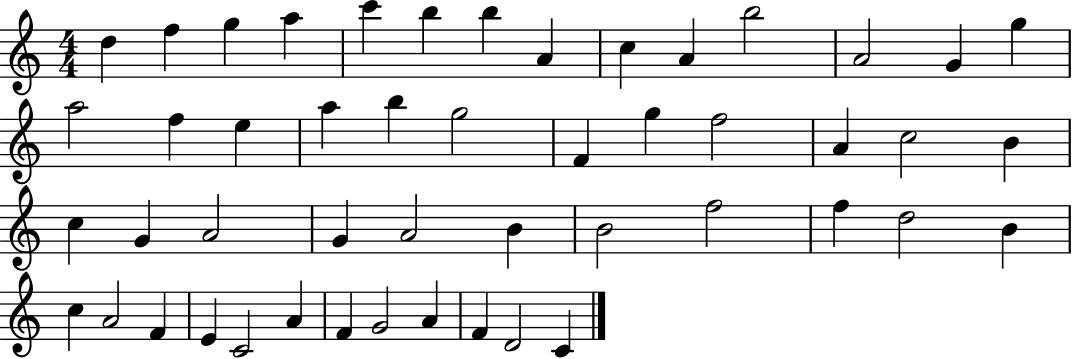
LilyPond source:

{
  \clef treble
  \numericTimeSignature
  \time 4/4
  \key c \major
  d''4 f''4 g''4 a''4 | c'''4 b''4 b''4 a'4 | c''4 a'4 b''2 | a'2 g'4 g''4 | \break a''2 f''4 e''4 | a''4 b''4 g''2 | f'4 g''4 f''2 | a'4 c''2 b'4 | \break c''4 g'4 a'2 | g'4 a'2 b'4 | b'2 f''2 | f''4 d''2 b'4 | \break c''4 a'2 f'4 | e'4 c'2 a'4 | f'4 g'2 a'4 | f'4 d'2 c'4 | \break \bar "|."
}